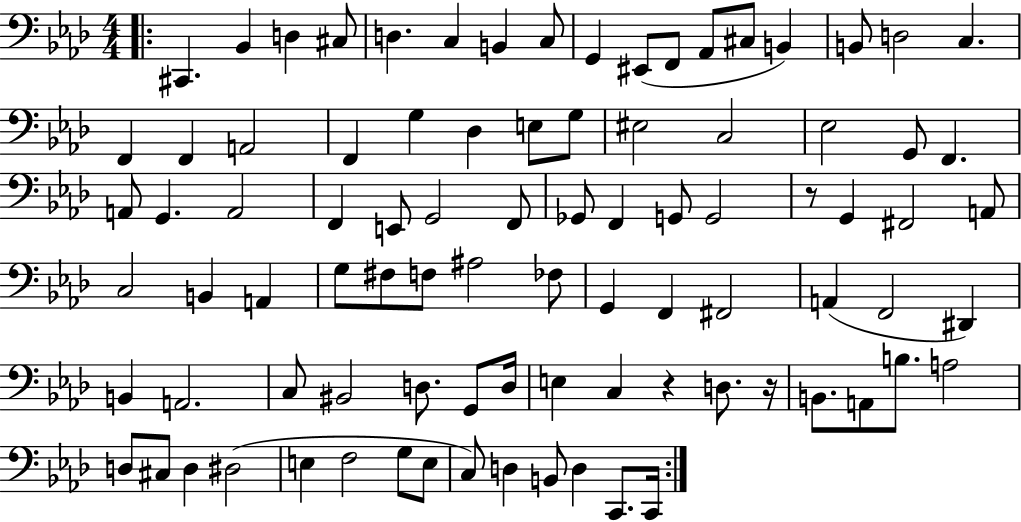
C#2/q. Bb2/q D3/q C#3/e D3/q. C3/q B2/q C3/e G2/q E#2/e F2/e Ab2/e C#3/e B2/q B2/e D3/h C3/q. F2/q F2/q A2/h F2/q G3/q Db3/q E3/e G3/e E#3/h C3/h Eb3/h G2/e F2/q. A2/e G2/q. A2/h F2/q E2/e G2/h F2/e Gb2/e F2/q G2/e G2/h R/e G2/q F#2/h A2/e C3/h B2/q A2/q G3/e F#3/e F3/e A#3/h Fb3/e G2/q F2/q F#2/h A2/q F2/h D#2/q B2/q A2/h. C3/e B#2/h D3/e. G2/e D3/s E3/q C3/q R/q D3/e. R/s B2/e. A2/e B3/e. A3/h D3/e C#3/e D3/q D#3/h E3/q F3/h G3/e E3/e C3/e D3/q B2/e D3/q C2/e. C2/s